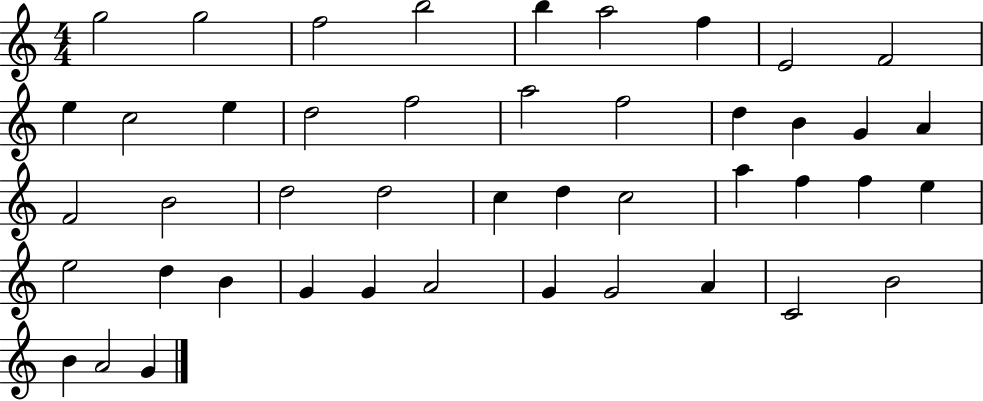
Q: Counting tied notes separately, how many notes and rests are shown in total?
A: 45